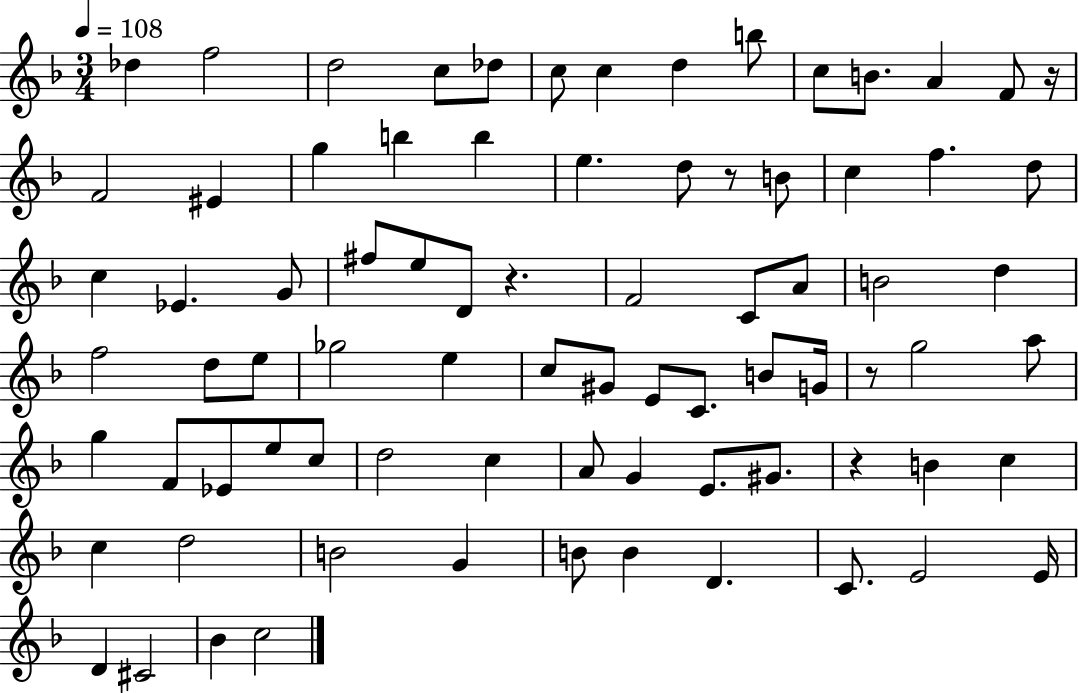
{
  \clef treble
  \numericTimeSignature
  \time 3/4
  \key f \major
  \tempo 4 = 108
  des''4 f''2 | d''2 c''8 des''8 | c''8 c''4 d''4 b''8 | c''8 b'8. a'4 f'8 r16 | \break f'2 eis'4 | g''4 b''4 b''4 | e''4. d''8 r8 b'8 | c''4 f''4. d''8 | \break c''4 ees'4. g'8 | fis''8 e''8 d'8 r4. | f'2 c'8 a'8 | b'2 d''4 | \break f''2 d''8 e''8 | ges''2 e''4 | c''8 gis'8 e'8 c'8. b'8 g'16 | r8 g''2 a''8 | \break g''4 f'8 ees'8 e''8 c''8 | d''2 c''4 | a'8 g'4 e'8. gis'8. | r4 b'4 c''4 | \break c''4 d''2 | b'2 g'4 | b'8 b'4 d'4. | c'8. e'2 e'16 | \break d'4 cis'2 | bes'4 c''2 | \bar "|."
}